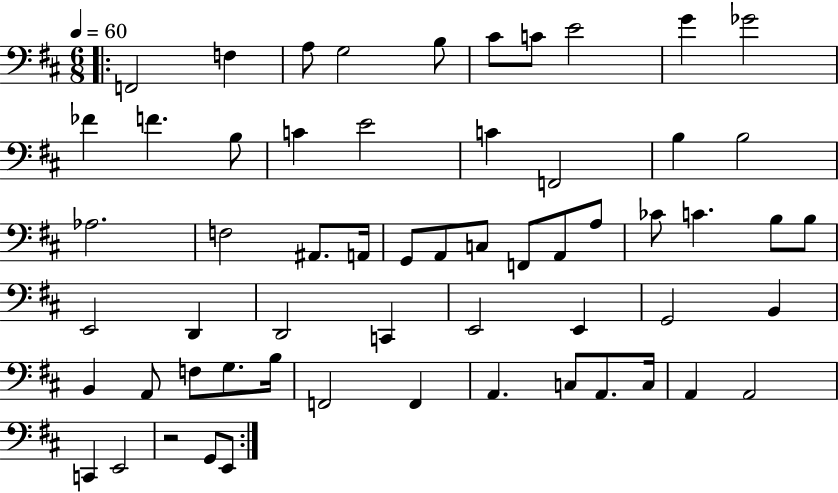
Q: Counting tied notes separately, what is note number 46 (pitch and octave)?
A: B3